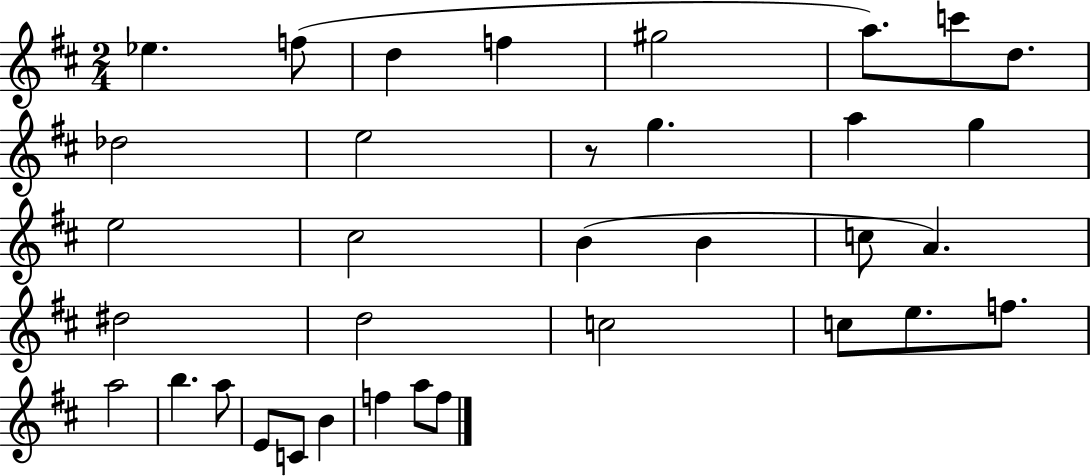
Eb5/q. F5/e D5/q F5/q G#5/h A5/e. C6/e D5/e. Db5/h E5/h R/e G5/q. A5/q G5/q E5/h C#5/h B4/q B4/q C5/e A4/q. D#5/h D5/h C5/h C5/e E5/e. F5/e. A5/h B5/q. A5/e E4/e C4/e B4/q F5/q A5/e F5/e